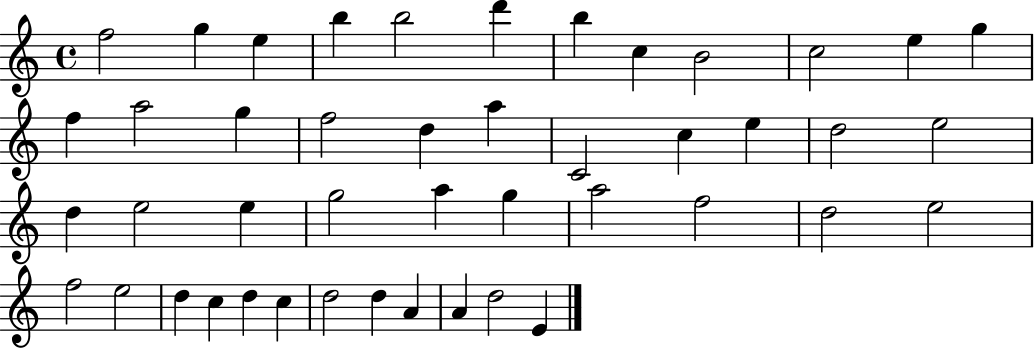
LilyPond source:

{
  \clef treble
  \time 4/4
  \defaultTimeSignature
  \key c \major
  f''2 g''4 e''4 | b''4 b''2 d'''4 | b''4 c''4 b'2 | c''2 e''4 g''4 | \break f''4 a''2 g''4 | f''2 d''4 a''4 | c'2 c''4 e''4 | d''2 e''2 | \break d''4 e''2 e''4 | g''2 a''4 g''4 | a''2 f''2 | d''2 e''2 | \break f''2 e''2 | d''4 c''4 d''4 c''4 | d''2 d''4 a'4 | a'4 d''2 e'4 | \break \bar "|."
}